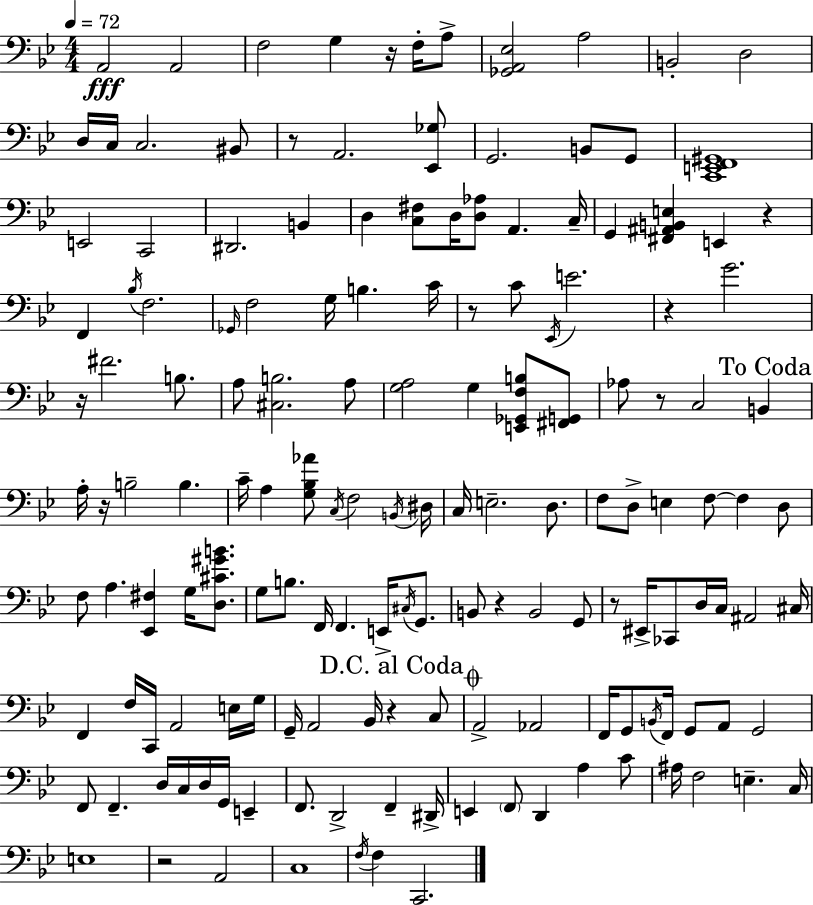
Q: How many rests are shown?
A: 12